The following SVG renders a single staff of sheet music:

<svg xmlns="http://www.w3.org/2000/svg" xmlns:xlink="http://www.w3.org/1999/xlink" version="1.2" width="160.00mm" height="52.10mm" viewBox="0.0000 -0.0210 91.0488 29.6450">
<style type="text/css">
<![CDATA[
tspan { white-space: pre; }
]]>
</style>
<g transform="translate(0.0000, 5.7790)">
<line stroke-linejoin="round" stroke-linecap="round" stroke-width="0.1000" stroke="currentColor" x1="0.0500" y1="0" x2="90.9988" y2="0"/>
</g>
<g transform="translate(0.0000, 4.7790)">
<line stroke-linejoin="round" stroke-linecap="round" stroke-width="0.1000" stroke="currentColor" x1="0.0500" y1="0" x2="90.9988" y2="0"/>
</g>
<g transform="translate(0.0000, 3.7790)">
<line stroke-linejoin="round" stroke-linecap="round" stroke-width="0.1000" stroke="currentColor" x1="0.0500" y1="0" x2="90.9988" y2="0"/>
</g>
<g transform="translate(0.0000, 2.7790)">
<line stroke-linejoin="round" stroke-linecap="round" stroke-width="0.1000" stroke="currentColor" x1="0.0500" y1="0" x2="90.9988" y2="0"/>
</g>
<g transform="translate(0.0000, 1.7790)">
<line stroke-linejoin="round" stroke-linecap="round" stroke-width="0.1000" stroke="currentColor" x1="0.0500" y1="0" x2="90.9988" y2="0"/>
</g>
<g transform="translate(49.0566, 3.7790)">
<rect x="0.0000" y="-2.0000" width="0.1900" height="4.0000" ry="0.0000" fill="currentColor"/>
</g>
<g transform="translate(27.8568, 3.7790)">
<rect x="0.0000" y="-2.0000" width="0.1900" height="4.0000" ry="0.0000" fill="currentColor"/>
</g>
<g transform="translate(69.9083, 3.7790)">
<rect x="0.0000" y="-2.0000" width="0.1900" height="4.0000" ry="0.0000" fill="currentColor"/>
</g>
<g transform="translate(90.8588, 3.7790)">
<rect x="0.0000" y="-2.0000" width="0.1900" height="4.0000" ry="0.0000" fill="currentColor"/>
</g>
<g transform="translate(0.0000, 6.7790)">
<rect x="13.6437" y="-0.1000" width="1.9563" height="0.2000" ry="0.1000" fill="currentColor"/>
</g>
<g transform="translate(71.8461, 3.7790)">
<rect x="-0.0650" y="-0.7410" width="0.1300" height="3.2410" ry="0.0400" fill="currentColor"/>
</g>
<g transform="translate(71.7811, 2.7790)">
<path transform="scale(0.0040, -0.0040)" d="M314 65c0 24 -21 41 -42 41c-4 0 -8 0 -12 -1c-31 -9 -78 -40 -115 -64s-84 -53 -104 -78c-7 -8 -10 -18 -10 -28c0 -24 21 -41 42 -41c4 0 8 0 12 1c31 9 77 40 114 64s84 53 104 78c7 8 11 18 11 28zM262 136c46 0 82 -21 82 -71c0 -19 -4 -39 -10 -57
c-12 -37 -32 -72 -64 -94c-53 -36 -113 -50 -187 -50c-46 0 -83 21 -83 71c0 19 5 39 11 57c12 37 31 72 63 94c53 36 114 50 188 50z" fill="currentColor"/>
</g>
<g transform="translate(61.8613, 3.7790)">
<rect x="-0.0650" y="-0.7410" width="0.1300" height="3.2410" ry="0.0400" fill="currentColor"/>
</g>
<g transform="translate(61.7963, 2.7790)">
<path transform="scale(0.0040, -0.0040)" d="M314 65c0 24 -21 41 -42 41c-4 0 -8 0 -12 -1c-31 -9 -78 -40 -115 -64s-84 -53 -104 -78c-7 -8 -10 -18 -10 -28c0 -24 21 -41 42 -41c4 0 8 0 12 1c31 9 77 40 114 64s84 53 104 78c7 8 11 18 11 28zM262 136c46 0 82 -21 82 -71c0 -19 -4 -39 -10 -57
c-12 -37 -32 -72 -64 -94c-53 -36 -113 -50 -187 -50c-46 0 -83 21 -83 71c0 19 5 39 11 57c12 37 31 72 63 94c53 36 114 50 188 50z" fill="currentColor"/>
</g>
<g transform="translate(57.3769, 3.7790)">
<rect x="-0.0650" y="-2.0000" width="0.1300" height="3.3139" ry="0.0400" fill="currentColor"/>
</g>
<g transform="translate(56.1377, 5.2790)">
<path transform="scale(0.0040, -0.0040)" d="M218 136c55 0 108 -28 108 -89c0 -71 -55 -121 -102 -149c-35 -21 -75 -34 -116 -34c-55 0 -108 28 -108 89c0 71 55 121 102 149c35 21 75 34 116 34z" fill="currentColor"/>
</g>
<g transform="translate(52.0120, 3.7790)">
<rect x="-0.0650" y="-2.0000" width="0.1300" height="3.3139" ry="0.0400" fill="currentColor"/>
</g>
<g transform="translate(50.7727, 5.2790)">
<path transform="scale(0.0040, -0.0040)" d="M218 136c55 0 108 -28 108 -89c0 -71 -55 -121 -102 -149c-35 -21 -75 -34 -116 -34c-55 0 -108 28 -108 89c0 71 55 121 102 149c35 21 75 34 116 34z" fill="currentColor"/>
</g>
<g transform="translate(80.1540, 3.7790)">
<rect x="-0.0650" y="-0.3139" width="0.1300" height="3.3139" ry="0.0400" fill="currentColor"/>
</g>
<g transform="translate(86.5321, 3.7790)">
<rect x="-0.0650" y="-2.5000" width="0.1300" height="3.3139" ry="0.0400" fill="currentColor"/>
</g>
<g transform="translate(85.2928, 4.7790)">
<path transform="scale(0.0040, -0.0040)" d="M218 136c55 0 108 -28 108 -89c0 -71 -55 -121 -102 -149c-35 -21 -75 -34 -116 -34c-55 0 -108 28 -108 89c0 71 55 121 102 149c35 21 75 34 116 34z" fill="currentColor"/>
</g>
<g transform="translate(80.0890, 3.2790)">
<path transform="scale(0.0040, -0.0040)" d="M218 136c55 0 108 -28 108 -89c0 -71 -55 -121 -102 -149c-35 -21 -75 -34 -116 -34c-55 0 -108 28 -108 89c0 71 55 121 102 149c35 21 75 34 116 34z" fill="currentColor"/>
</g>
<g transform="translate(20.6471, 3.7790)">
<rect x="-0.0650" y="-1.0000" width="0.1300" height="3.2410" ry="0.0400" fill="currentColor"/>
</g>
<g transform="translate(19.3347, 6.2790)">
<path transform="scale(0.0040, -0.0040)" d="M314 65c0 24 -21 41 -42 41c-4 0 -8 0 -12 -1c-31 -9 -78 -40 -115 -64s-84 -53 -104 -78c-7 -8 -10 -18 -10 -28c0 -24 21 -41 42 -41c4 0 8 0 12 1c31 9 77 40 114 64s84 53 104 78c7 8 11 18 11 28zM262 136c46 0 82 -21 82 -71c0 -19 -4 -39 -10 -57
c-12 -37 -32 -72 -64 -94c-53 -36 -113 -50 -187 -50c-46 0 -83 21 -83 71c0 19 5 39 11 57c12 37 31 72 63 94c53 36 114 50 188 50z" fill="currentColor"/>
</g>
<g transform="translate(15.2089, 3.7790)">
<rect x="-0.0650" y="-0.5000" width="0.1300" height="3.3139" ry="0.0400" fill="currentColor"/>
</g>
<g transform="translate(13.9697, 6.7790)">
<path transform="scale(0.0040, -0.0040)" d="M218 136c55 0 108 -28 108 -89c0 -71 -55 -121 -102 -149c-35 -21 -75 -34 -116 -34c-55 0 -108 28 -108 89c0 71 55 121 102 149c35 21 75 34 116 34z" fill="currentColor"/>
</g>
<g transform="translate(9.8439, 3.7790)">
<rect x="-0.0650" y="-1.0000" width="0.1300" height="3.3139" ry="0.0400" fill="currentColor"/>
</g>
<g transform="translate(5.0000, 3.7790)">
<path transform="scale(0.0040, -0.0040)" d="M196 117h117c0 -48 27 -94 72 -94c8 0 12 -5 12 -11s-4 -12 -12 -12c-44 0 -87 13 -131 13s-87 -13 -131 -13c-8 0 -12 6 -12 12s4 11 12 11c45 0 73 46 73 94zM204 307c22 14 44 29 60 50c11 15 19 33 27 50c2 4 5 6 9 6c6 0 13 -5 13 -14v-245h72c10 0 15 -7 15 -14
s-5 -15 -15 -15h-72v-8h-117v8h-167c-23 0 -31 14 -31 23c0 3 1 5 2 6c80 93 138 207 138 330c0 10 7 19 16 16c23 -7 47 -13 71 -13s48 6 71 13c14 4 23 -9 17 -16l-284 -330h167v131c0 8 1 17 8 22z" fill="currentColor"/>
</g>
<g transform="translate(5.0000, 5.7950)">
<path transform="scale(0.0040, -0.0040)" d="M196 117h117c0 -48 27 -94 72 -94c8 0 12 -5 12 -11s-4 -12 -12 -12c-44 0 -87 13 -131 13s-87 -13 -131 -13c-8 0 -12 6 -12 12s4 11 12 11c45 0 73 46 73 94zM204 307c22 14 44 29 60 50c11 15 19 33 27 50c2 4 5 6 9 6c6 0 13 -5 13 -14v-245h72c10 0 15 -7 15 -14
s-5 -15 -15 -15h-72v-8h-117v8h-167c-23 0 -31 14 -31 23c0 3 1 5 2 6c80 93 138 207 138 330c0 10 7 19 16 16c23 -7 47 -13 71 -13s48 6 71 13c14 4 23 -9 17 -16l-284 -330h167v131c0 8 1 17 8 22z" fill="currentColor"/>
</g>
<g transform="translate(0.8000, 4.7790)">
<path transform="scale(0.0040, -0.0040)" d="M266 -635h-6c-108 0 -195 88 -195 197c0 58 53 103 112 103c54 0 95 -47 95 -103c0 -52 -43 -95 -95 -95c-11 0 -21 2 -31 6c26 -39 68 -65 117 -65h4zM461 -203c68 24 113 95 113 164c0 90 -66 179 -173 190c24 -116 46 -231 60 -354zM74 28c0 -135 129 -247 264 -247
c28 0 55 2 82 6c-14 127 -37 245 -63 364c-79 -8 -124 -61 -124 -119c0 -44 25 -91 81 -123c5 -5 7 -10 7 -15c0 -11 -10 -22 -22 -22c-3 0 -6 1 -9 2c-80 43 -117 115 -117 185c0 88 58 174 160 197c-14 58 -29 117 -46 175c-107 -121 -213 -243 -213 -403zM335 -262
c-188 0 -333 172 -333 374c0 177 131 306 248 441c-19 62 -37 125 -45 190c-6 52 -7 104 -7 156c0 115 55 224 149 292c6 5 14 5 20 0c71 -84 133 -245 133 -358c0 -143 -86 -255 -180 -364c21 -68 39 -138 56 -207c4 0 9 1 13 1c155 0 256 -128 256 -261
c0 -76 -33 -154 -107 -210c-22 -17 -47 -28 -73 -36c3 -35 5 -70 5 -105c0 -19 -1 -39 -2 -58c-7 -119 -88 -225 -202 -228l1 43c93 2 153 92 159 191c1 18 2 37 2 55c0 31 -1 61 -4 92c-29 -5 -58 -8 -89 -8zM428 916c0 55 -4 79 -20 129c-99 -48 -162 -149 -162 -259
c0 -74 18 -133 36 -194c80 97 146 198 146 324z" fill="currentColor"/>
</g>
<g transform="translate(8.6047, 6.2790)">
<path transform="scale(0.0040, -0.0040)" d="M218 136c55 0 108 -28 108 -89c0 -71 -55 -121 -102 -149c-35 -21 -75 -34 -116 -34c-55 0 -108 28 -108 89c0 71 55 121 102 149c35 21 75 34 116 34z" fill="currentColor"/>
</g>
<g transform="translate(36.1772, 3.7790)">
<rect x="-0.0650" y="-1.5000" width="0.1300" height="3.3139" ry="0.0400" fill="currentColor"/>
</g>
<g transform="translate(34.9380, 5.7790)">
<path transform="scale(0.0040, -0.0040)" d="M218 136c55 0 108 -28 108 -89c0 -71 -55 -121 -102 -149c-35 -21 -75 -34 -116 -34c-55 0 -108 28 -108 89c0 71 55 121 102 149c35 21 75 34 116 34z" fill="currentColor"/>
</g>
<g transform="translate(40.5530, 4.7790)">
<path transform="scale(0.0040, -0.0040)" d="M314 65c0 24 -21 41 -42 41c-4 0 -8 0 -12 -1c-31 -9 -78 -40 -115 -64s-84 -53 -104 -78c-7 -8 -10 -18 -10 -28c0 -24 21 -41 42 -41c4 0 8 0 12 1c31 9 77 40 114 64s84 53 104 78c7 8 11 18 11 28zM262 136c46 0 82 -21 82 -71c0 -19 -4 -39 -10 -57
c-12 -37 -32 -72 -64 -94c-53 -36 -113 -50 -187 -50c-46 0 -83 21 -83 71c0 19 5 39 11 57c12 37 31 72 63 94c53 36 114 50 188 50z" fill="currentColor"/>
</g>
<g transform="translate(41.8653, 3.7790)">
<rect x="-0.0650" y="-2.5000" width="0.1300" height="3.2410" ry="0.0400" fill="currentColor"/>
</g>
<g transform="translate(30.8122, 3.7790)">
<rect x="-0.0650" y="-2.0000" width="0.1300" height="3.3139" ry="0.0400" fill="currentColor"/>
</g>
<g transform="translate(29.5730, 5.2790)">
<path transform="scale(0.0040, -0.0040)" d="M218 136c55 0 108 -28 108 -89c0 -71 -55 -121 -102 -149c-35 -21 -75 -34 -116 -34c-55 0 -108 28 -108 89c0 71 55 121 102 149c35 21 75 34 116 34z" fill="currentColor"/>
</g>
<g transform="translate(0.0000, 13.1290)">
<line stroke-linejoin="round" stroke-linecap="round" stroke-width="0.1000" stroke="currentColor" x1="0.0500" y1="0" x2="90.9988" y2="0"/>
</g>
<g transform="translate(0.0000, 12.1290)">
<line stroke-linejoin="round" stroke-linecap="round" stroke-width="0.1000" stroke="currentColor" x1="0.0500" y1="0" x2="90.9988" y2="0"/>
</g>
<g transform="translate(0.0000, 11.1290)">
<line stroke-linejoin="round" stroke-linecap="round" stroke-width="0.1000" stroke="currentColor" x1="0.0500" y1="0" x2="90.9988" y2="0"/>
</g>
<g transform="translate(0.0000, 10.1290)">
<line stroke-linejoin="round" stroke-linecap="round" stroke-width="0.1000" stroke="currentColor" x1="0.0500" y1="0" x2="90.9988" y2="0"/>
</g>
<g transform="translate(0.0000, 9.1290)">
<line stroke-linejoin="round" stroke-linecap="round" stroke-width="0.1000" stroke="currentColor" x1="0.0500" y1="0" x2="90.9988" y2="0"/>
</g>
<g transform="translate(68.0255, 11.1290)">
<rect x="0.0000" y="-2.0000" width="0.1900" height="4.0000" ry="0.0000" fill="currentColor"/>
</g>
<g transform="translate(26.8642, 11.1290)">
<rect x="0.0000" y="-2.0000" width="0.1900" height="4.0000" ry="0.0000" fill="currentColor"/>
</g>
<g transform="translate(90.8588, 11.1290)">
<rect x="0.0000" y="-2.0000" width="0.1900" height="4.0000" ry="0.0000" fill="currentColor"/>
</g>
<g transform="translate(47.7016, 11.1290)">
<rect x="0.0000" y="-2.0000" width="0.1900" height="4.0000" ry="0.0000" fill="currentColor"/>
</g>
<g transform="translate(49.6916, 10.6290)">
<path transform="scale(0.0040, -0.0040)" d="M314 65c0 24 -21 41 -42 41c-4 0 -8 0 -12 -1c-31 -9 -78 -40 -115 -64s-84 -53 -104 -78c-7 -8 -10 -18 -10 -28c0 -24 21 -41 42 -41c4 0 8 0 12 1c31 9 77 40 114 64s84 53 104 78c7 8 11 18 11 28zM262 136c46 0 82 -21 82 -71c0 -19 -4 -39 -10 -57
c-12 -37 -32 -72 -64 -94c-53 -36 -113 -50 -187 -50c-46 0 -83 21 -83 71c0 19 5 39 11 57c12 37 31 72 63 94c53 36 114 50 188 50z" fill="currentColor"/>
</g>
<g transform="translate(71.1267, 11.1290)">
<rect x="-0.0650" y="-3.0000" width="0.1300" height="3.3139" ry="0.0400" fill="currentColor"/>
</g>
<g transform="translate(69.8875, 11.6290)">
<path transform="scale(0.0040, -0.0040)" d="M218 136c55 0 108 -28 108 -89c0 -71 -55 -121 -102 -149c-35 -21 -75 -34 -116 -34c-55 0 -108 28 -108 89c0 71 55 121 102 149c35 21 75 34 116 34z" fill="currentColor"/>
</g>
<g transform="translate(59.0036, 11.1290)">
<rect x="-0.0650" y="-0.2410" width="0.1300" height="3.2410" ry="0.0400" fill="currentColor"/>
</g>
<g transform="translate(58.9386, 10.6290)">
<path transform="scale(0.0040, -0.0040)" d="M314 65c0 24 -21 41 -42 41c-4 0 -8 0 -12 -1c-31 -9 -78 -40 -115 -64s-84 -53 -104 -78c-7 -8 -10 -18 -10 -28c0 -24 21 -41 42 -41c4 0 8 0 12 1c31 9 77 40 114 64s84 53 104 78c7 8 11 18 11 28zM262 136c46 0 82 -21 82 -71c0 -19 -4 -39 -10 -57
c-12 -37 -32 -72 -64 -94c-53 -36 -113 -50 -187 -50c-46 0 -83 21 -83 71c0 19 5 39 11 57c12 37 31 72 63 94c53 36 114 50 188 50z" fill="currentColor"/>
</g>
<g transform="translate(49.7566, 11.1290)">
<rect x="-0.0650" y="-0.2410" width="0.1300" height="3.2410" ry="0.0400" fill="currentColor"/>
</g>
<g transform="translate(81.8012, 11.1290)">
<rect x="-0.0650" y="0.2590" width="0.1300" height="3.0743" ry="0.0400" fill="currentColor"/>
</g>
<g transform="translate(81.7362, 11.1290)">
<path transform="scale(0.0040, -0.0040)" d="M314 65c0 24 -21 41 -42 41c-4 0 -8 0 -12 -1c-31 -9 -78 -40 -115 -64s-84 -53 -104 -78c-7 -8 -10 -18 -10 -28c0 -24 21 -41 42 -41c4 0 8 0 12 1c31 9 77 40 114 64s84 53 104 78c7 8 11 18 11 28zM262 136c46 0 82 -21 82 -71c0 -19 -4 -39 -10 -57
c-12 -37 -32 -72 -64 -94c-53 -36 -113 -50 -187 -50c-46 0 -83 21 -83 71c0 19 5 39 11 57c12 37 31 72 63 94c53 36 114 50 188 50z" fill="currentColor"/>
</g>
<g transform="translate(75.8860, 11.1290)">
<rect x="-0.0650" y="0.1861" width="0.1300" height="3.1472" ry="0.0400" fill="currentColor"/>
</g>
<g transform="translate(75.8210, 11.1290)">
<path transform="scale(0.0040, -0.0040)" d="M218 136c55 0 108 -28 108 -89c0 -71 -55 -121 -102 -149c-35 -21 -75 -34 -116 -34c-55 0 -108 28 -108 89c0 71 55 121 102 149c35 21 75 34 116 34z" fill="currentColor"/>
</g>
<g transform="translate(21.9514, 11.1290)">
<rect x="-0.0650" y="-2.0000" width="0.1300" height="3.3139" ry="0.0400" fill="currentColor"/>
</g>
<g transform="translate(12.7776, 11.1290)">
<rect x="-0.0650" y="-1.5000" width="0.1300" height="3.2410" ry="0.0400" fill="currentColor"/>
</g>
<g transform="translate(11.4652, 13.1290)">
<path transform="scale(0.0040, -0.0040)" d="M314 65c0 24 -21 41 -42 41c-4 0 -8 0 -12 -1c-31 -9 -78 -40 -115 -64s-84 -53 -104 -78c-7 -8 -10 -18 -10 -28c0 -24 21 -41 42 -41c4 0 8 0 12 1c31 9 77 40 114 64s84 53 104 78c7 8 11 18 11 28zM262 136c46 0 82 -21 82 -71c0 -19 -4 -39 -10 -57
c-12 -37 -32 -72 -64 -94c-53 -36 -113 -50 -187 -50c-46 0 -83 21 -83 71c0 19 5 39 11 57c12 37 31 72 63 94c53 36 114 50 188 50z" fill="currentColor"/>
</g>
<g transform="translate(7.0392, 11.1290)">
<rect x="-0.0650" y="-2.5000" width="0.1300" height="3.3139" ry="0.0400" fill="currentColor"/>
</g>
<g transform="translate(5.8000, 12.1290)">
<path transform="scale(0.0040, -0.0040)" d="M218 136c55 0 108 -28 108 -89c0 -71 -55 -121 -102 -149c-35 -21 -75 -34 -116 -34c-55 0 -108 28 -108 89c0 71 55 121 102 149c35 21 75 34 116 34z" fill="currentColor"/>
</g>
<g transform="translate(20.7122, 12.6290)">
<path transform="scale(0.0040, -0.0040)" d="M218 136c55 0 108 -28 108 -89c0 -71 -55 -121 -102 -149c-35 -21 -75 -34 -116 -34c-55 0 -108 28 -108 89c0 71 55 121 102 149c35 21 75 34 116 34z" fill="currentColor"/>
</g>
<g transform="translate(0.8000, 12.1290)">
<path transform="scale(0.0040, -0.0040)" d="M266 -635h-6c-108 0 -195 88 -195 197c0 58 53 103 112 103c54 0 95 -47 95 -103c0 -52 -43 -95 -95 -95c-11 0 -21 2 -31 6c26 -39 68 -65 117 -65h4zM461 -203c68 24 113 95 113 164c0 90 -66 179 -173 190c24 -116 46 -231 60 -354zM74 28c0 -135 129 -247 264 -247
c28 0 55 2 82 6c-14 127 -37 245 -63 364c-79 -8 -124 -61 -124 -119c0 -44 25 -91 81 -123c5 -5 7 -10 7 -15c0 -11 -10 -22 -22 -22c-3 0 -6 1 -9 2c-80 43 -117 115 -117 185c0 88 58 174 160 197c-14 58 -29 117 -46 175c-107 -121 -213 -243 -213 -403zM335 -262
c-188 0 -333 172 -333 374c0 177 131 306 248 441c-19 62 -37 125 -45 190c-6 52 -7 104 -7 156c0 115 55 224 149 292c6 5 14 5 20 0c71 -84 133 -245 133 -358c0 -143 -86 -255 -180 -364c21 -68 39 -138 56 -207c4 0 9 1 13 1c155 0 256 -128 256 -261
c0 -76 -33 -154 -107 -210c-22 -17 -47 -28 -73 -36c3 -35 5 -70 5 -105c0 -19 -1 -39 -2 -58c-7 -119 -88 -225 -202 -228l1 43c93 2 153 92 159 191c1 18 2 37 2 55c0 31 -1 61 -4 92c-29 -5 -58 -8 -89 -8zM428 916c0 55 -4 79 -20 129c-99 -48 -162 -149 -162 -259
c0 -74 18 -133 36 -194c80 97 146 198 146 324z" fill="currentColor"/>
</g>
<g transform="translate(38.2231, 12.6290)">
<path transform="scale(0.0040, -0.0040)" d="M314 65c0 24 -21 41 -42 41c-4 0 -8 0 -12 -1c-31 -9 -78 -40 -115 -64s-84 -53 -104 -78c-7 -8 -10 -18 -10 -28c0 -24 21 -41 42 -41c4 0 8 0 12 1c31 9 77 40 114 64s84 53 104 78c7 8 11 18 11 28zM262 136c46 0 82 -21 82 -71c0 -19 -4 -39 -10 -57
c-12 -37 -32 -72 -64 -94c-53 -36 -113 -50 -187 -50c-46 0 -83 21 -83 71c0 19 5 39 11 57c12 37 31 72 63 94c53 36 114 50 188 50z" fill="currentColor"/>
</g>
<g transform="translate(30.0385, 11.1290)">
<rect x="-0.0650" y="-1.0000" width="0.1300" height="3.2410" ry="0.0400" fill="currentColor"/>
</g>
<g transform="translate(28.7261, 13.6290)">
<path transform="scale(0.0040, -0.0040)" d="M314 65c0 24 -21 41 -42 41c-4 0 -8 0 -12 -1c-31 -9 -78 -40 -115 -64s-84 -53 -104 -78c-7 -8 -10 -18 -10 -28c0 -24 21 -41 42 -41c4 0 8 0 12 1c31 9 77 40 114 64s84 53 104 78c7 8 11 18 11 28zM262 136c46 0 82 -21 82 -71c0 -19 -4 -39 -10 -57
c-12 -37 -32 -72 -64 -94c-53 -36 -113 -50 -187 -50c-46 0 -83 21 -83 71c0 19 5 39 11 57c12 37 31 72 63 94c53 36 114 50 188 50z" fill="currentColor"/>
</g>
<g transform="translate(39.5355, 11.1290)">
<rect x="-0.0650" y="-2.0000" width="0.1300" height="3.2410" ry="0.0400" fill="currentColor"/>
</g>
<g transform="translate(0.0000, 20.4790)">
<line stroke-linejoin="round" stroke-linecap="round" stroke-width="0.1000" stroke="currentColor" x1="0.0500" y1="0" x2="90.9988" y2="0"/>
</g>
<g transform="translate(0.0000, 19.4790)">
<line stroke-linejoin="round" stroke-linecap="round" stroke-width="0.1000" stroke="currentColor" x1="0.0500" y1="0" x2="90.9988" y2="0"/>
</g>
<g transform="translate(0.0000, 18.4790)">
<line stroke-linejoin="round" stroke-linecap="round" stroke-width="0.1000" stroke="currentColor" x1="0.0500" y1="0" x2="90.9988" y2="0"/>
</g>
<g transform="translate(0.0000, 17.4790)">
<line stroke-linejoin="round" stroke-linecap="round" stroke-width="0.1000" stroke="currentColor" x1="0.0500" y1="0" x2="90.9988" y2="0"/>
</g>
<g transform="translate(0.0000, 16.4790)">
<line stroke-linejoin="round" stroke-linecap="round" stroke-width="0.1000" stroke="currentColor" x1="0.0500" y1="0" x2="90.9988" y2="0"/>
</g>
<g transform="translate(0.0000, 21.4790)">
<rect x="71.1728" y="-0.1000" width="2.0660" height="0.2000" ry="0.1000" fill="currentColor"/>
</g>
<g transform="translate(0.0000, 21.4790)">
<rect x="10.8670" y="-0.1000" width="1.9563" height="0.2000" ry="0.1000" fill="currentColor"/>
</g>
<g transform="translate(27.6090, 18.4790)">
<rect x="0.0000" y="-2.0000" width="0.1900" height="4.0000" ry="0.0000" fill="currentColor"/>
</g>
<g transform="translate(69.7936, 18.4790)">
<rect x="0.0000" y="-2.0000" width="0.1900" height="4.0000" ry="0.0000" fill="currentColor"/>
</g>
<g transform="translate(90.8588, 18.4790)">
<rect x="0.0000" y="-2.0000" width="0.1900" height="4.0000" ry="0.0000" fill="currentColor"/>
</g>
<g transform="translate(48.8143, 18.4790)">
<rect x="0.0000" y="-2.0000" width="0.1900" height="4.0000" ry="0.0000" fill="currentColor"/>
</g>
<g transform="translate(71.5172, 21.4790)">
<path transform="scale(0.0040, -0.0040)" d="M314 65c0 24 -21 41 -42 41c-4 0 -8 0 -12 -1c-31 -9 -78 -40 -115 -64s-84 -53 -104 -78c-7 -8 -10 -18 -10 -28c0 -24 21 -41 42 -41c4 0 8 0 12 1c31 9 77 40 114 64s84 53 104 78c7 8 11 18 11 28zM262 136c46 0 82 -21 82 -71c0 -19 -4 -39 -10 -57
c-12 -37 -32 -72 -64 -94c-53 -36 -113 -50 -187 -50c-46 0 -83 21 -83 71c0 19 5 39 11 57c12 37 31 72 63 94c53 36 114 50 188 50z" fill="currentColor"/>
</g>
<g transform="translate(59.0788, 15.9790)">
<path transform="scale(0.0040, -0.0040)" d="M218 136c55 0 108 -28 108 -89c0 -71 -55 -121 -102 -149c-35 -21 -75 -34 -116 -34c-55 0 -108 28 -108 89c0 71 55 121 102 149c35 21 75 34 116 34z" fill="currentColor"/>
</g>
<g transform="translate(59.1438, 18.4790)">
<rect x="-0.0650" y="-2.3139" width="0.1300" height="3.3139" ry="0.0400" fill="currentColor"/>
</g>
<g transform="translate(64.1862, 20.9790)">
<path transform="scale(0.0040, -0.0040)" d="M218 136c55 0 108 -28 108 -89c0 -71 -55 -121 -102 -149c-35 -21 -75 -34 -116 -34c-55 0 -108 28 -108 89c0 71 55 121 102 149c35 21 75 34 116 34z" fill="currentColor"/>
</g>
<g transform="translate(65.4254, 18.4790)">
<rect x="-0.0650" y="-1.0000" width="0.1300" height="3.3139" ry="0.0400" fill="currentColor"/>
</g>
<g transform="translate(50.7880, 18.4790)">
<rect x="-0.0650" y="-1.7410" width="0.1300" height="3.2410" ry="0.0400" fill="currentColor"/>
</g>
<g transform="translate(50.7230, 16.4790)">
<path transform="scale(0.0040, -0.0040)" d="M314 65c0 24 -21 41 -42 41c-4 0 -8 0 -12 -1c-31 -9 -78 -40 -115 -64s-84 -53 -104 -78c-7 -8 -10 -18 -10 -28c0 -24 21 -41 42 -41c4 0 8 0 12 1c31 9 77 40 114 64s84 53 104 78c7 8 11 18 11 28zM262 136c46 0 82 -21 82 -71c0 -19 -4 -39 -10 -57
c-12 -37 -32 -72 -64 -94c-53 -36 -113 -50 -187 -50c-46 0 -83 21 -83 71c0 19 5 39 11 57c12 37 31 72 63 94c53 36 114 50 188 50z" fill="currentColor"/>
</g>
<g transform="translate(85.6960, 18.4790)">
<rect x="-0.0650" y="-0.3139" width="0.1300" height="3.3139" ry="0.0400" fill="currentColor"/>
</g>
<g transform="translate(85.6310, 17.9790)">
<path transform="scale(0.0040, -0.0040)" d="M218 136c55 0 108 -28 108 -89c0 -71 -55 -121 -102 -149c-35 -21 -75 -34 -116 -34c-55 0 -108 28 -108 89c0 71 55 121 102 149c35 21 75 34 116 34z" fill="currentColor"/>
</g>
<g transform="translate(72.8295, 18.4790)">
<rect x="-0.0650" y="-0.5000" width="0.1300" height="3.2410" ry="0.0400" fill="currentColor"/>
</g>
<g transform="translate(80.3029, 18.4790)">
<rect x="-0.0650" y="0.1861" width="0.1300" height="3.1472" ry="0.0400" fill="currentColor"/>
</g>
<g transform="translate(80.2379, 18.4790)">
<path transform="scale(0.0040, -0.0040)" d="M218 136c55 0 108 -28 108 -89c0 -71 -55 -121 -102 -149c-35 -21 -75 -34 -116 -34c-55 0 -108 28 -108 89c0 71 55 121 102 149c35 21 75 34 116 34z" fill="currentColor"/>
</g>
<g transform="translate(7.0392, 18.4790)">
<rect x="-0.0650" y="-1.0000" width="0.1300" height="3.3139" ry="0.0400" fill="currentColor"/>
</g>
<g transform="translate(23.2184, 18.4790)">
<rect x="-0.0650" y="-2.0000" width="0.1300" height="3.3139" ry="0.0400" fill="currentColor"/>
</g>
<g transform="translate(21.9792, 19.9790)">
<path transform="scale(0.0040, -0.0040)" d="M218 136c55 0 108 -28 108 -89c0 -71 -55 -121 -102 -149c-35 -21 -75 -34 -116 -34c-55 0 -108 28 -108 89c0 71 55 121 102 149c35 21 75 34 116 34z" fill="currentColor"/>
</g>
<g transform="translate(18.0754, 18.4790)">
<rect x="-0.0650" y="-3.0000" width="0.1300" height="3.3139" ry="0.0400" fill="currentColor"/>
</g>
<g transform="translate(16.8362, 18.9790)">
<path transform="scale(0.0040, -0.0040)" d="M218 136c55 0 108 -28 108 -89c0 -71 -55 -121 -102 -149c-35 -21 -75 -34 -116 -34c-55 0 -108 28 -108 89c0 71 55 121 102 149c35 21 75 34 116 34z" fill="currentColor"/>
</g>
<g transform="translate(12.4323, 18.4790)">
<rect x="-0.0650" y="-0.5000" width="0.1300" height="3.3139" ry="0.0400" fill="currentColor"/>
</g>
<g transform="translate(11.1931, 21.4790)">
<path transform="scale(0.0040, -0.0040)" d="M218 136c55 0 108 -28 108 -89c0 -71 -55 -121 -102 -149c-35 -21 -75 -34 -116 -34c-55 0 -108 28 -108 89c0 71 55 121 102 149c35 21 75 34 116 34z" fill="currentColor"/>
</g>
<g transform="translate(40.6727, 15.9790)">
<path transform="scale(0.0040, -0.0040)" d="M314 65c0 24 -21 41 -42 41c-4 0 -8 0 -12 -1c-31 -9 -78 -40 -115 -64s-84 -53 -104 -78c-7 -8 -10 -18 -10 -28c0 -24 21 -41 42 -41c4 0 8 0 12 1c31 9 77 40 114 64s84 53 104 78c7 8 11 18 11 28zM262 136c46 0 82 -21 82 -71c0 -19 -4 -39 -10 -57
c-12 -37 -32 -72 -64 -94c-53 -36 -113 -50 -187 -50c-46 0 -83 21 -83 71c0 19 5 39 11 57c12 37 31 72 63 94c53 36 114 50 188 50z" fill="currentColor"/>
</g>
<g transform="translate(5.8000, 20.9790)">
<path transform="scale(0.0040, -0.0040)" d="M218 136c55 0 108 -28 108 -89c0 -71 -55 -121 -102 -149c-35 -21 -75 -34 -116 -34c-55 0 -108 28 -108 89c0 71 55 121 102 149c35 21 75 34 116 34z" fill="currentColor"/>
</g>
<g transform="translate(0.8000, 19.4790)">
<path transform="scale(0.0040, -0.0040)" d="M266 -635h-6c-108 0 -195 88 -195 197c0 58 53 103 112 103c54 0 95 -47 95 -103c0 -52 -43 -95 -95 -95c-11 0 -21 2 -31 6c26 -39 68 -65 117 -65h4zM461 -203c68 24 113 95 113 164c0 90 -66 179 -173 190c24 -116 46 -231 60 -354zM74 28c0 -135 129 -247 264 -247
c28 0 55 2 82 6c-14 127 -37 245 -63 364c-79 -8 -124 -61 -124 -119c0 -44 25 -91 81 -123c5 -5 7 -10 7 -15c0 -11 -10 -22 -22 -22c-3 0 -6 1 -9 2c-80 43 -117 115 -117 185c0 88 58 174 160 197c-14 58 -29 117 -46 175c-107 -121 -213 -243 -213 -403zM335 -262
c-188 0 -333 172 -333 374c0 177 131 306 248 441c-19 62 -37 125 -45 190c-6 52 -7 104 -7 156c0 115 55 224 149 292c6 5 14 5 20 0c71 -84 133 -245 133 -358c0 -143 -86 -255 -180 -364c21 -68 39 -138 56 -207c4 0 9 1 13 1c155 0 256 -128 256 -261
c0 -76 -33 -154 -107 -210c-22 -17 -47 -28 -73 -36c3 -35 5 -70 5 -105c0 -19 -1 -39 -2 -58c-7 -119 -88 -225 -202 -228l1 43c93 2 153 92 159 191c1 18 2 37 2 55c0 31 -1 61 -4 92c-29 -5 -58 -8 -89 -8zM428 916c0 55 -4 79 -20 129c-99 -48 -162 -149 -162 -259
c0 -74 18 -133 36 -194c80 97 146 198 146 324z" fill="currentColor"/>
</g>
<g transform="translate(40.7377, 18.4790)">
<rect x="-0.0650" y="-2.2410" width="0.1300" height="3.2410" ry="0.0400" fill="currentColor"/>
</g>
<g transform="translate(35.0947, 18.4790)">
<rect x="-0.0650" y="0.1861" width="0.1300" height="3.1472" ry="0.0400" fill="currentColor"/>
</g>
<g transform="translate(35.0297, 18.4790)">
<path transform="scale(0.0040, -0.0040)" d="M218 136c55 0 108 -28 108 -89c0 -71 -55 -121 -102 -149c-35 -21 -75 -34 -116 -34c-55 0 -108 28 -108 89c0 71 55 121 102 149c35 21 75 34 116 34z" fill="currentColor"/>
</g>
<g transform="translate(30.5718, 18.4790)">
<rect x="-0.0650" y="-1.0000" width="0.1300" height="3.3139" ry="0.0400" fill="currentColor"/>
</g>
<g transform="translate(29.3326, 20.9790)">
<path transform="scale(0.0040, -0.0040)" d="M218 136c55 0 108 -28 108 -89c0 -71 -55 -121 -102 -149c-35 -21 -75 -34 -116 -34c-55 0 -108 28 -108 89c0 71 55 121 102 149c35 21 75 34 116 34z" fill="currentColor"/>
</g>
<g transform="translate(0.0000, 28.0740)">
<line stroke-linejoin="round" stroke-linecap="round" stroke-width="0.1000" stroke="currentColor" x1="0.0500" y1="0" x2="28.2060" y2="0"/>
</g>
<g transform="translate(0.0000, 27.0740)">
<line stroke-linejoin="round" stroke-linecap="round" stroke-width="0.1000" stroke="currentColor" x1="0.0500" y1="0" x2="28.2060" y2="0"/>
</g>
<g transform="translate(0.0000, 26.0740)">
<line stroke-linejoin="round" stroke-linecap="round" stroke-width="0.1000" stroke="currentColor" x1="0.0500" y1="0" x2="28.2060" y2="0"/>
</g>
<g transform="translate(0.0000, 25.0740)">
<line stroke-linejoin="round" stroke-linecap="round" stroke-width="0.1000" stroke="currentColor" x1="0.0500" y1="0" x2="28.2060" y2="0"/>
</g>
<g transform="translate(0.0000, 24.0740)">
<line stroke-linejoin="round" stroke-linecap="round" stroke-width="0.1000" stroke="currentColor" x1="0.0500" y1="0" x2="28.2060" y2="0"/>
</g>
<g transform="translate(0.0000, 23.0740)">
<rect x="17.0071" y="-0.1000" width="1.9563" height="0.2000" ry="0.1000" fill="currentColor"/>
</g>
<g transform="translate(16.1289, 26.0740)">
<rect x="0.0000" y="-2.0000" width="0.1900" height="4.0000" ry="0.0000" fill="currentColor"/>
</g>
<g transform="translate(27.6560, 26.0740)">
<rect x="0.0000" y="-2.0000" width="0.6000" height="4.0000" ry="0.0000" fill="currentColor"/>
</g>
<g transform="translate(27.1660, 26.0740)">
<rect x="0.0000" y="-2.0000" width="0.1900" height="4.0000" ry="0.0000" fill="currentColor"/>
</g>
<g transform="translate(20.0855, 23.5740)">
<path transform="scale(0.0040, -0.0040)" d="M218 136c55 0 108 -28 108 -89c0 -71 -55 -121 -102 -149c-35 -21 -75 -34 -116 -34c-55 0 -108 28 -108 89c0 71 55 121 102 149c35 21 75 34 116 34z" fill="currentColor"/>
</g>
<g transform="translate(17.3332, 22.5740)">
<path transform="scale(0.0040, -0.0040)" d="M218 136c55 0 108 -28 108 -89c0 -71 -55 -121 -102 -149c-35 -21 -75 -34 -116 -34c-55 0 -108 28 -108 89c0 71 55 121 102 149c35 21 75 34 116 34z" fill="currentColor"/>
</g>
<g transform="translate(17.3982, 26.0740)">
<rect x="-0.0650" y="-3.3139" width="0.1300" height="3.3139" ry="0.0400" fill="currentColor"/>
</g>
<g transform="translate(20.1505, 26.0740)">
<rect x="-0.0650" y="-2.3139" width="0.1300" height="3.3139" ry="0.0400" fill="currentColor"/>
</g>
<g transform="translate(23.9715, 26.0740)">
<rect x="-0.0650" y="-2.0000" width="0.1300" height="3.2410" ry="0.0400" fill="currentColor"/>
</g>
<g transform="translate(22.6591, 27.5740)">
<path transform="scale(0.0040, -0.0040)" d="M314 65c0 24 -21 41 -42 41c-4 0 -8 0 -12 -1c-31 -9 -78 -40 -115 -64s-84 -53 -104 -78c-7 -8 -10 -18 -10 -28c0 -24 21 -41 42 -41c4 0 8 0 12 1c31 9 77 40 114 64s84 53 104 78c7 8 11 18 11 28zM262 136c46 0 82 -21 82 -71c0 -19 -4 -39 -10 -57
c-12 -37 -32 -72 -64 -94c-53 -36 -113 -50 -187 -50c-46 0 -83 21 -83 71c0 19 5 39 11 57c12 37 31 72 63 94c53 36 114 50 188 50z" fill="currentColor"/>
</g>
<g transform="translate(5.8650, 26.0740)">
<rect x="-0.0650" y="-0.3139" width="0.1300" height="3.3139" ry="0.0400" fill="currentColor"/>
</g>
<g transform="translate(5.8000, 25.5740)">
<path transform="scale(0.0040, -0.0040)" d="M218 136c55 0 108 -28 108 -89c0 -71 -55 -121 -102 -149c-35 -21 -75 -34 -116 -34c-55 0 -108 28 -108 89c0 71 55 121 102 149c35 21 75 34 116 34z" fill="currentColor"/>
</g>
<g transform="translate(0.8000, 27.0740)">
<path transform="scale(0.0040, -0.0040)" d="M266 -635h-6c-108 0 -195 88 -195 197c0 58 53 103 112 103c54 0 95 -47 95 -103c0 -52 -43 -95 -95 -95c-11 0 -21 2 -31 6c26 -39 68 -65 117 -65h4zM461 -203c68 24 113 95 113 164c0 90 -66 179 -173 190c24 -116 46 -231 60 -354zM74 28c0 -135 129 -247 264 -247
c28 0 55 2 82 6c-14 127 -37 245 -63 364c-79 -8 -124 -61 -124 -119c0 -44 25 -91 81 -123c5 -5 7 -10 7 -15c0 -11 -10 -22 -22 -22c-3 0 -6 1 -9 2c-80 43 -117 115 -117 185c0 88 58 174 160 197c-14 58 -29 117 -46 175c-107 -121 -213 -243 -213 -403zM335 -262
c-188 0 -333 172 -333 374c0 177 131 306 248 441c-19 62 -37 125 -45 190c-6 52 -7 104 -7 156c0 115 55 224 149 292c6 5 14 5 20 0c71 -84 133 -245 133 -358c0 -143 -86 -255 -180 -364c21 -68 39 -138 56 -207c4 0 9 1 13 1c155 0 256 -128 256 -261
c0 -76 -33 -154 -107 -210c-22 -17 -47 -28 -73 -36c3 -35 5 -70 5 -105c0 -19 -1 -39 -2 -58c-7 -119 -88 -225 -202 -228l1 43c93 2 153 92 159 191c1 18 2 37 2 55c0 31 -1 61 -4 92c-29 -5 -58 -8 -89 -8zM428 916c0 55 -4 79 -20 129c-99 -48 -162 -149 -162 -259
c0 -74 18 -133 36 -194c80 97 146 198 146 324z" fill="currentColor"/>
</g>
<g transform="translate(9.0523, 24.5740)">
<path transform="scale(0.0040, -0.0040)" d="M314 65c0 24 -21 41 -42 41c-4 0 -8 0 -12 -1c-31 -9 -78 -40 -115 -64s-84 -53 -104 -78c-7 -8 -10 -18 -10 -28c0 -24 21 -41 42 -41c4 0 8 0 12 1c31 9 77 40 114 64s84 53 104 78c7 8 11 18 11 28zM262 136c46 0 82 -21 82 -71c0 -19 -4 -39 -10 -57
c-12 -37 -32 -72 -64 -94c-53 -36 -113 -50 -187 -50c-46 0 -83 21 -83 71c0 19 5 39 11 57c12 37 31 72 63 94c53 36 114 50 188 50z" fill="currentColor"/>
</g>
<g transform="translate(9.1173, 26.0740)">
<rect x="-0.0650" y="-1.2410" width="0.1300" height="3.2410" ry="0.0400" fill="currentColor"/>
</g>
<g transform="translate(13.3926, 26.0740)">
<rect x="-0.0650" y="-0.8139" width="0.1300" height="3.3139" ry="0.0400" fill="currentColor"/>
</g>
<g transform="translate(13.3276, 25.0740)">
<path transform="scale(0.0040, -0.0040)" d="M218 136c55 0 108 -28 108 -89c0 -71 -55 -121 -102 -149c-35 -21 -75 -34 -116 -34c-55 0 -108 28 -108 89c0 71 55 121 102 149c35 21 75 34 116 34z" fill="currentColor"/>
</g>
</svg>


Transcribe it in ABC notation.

X:1
T:
M:4/4
L:1/8
K:C
D2 C2 D4 | F2 E2 G4 | F2 F2 d4 | d4 c2 G2 |
G2 E4 F2 | D4 F4 | c4 c4 | A2 B2 B4 |
D2 C2 A2 F2 | D2 B2 g4 | f4 g2 D2 | C4 B2 c2 |
c2 e4 d2 | b2 g2 F4 |]